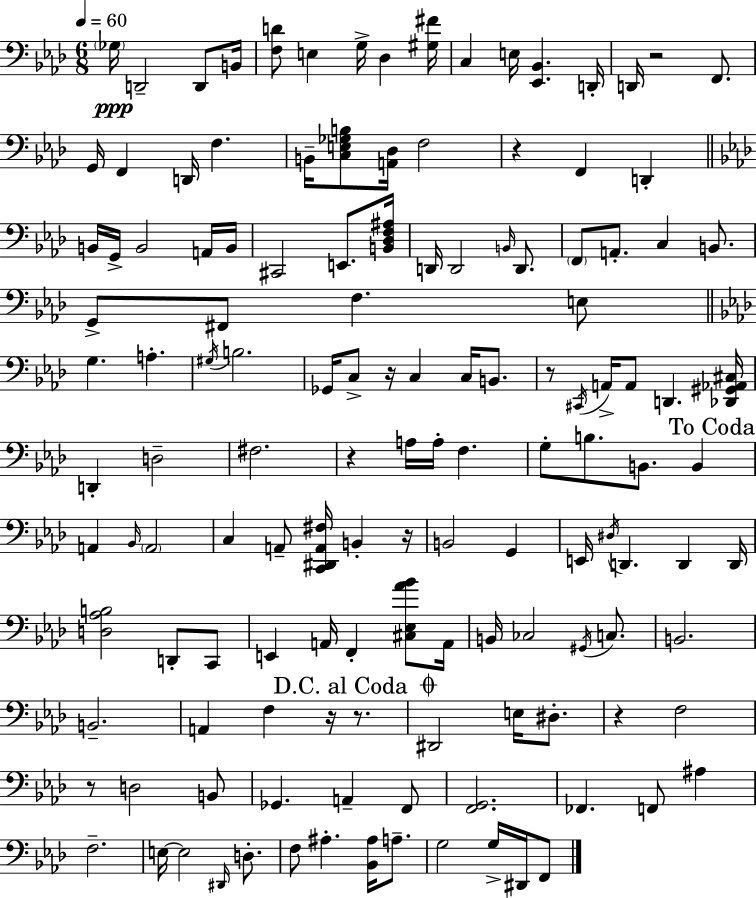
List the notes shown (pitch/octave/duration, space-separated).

Gb3/s D2/h D2/e B2/s [F3,D4]/e E3/q G3/s Db3/q [G#3,F#4]/s C3/q E3/s [Eb2,Bb2]/q. D2/s D2/s R/h F2/e. G2/s F2/q D2/s F3/q. B2/s [C3,E3,Gb3,B3]/e [A2,Db3]/s F3/h R/q F2/q D2/q B2/s G2/s B2/h A2/s B2/s C#2/h E2/e. [B2,Db3,F3,A#3]/s D2/s D2/h {B2/s} D2/e. F2/e A2/e. C3/q B2/e. G2/e F#2/e F3/q. E3/e G3/q. A3/q. {G#3/s} B3/h. Gb2/s C3/e R/s C3/q C3/s B2/e. R/e {C#2/s} A2/s A2/e D2/q. [Db2,G#2,Ab2,C#3]/s D2/q D3/h F#3/h. R/q A3/s A3/s F3/q. G3/e B3/e. B2/e. B2/q A2/q {Bb2/s} A2/h C3/q A2/e [C2,D#2,A2,F#3]/s B2/q R/s B2/h G2/q E2/s {D#3/s} D2/q. D2/q D2/s [D3,Ab3,B3]/h D2/e C2/e E2/q A2/s F2/q [C#3,Eb3,Ab4,Bb4]/e A2/s B2/s Cb3/h {G#2/s} C3/e. B2/h. B2/h. A2/q F3/q R/s R/e. D#2/h E3/s D#3/e. R/q F3/h R/e D3/h B2/e Gb2/q. A2/q F2/e [F2,G2]/h. Fb2/q. F2/e A#3/q F3/h. E3/s E3/h {D#2/s} D3/e. F3/e A#3/q. [Bb2,A#3]/s A3/e. G3/h G3/s D#2/s F2/e